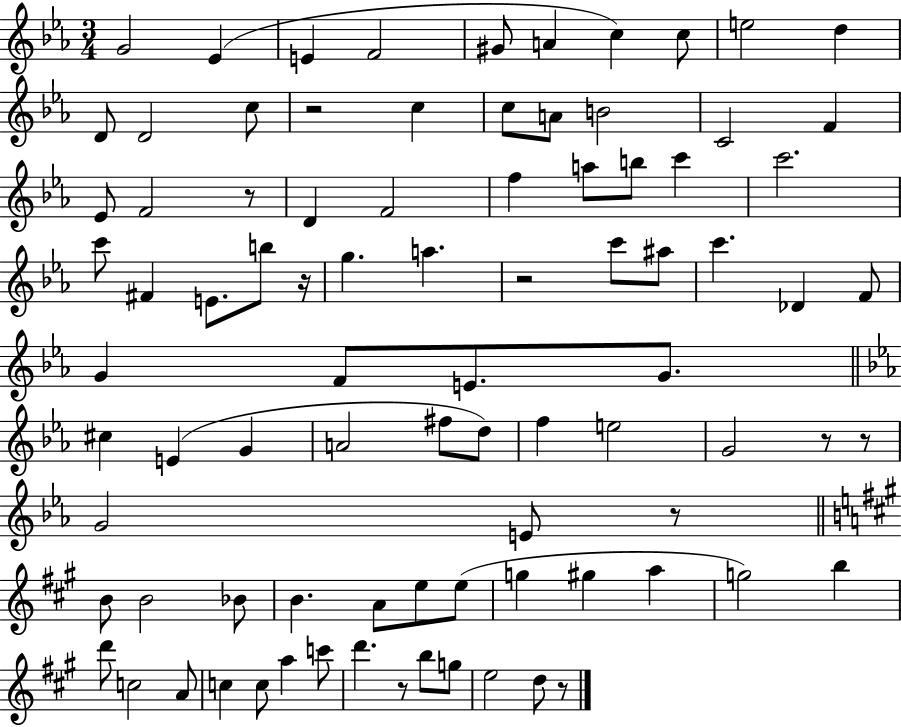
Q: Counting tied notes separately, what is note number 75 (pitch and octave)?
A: B5